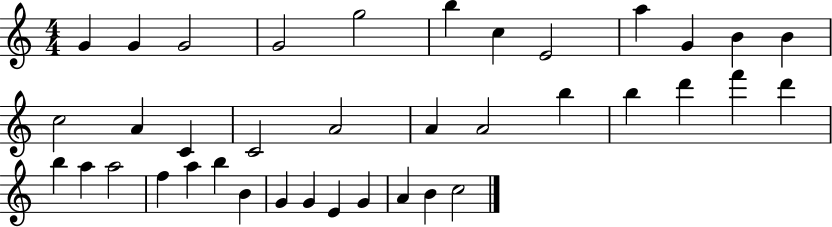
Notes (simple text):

G4/q G4/q G4/h G4/h G5/h B5/q C5/q E4/h A5/q G4/q B4/q B4/q C5/h A4/q C4/q C4/h A4/h A4/q A4/h B5/q B5/q D6/q F6/q D6/q B5/q A5/q A5/h F5/q A5/q B5/q B4/q G4/q G4/q E4/q G4/q A4/q B4/q C5/h